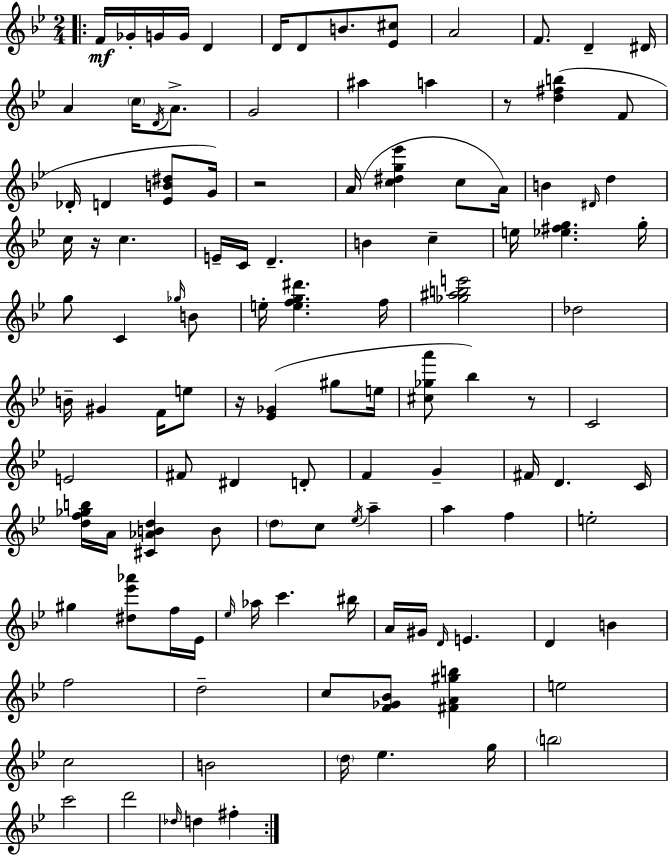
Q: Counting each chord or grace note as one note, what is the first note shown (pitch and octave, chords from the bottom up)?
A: F4